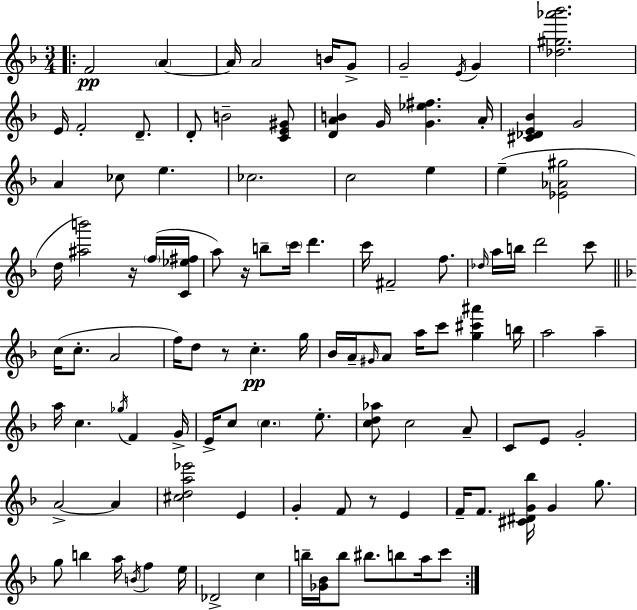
F4/h A4/q A4/s A4/h B4/s G4/e G4/h {E4/s} G4/q [Db5,G#5,Ab6,Bb6]/h. E4/s F4/h D4/e. D4/e B4/h [C4,E4,G#4]/e [D4,A4,B4]/q G4/s [G4,Eb5,F#5]/q. A4/s [C#4,Db4,E4,Bb4]/q G4/h A4/q Cb5/e E5/q. Cb5/h. C5/h E5/q E5/q [Eb4,Ab4,G#5]/h D5/s [A#5,B6]/h R/s F5/s [C4,Eb5,F#5]/s A5/e R/s B5/e C6/s D6/q. C6/s F#4/h F5/e. {Db5/s} A5/s B5/s D6/h C6/e C5/s C5/e. A4/h F5/s D5/e R/e C5/q. G5/s Bb4/s A4/s {G#4/s} A4/e A5/s C6/e [G5,C#6,A#6]/q B5/s A5/h A5/q A5/s C5/q. {Gb5/s} F4/q G4/s E4/s C5/e C5/q. E5/e. [C5,D5,Ab5]/e C5/h A4/e C4/e E4/e G4/h A4/h A4/q [C#5,D5,A5,Eb6]/h E4/q G4/q F4/e R/e E4/q F4/s F4/e. [C#4,D#4,G4,Bb5]/s G4/q G5/e. G5/e B5/q A5/s {B4/s} F5/q E5/s Db4/h C5/q B5/s [Gb4,Bb4]/s B5/e B#5/e. B5/e A5/s C6/e